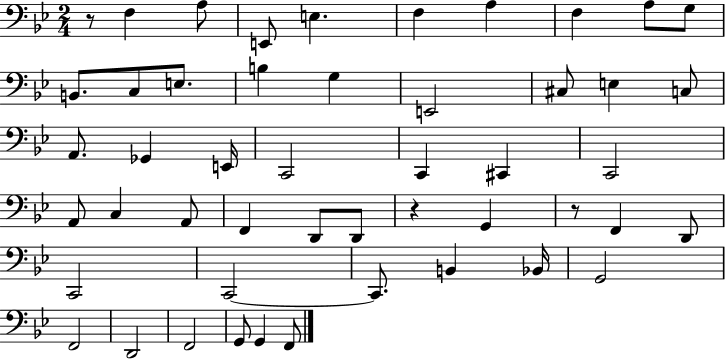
X:1
T:
M:2/4
L:1/8
K:Bb clef=bass
z F,2 A, | =E,, =E,3 | F,2 A,2 | F,2 A, G, |
=B,,3/2 C, =E,3/2 | =B,2 G,2 | =E,,4 | ^C, =E,2 =C, |
A,,3/2 _G,,2 =E,,/2 | C,,4 | C,,2 ^C,,2 | C,,4 |
A,, C,2 A,, | F,,2 D,, D,, | z2 G,,2 | z F,,2 D,, |
C,,4 | C,,4- | C,,3/2 =B,,2 _B,,/2 | G,,4 |
F,,4 | D,,4 | F,,4 | G,, G,,2 F,, |]